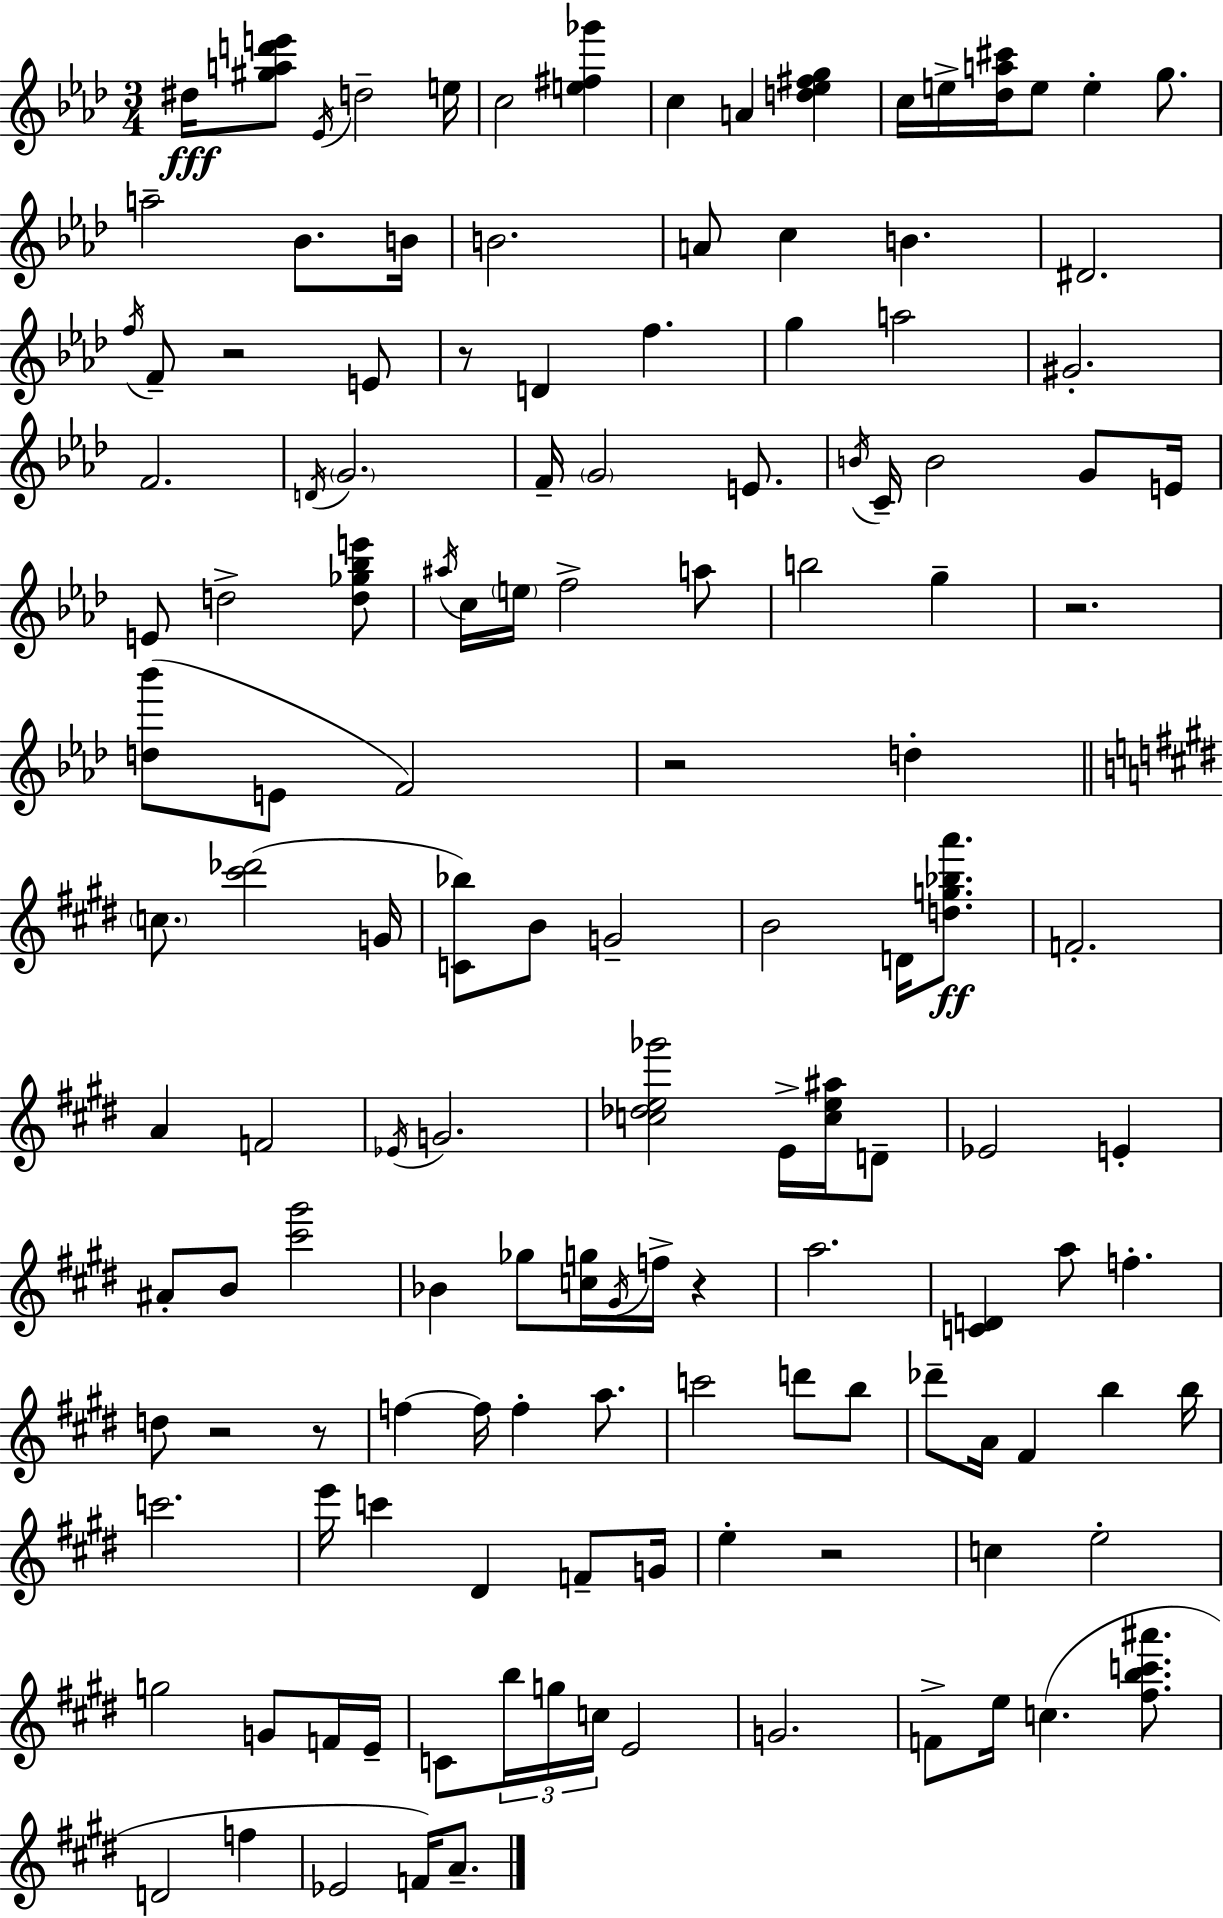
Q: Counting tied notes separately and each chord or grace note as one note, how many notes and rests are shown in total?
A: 138